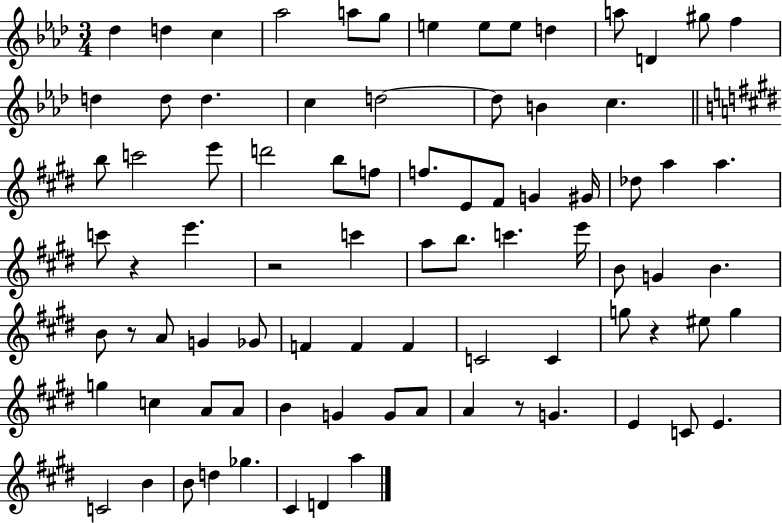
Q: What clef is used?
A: treble